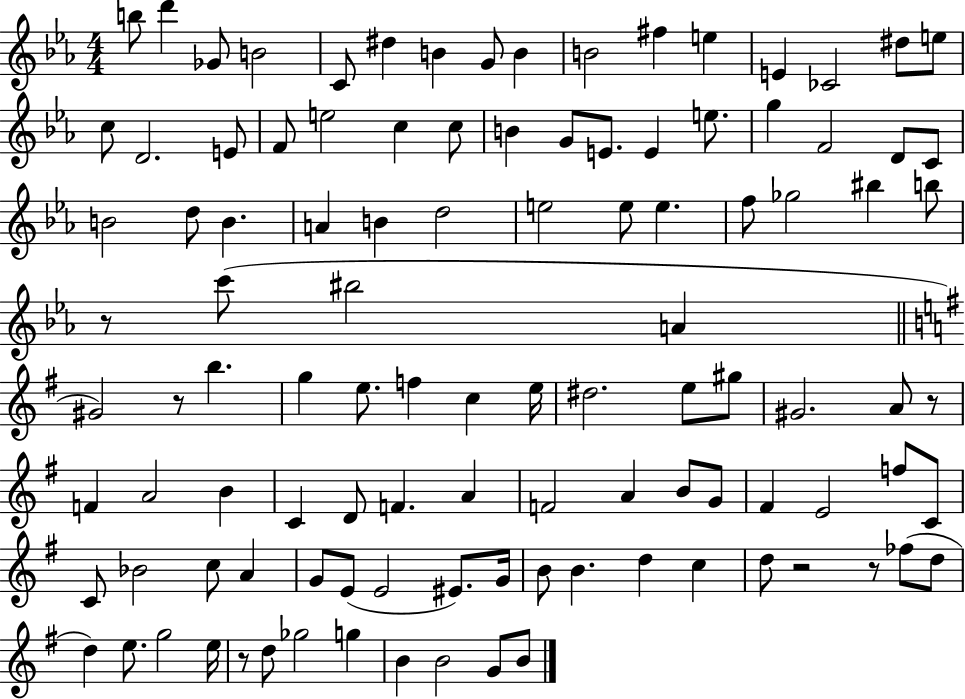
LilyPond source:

{
  \clef treble
  \numericTimeSignature
  \time 4/4
  \key ees \major
  b''8 d'''4 ges'8 b'2 | c'8 dis''4 b'4 g'8 b'4 | b'2 fis''4 e''4 | e'4 ces'2 dis''8 e''8 | \break c''8 d'2. e'8 | f'8 e''2 c''4 c''8 | b'4 g'8 e'8. e'4 e''8. | g''4 f'2 d'8 c'8 | \break b'2 d''8 b'4. | a'4 b'4 d''2 | e''2 e''8 e''4. | f''8 ges''2 bis''4 b''8 | \break r8 c'''8( bis''2 a'4 | \bar "||" \break \key g \major gis'2) r8 b''4. | g''4 e''8. f''4 c''4 e''16 | dis''2. e''8 gis''8 | gis'2. a'8 r8 | \break f'4 a'2 b'4 | c'4 d'8 f'4. a'4 | f'2 a'4 b'8 g'8 | fis'4 e'2 f''8 c'8 | \break c'8 bes'2 c''8 a'4 | g'8 e'8( e'2 eis'8.) g'16 | b'8 b'4. d''4 c''4 | d''8 r2 r8 fes''8( d''8 | \break d''4) e''8. g''2 e''16 | r8 d''8 ges''2 g''4 | b'4 b'2 g'8 b'8 | \bar "|."
}